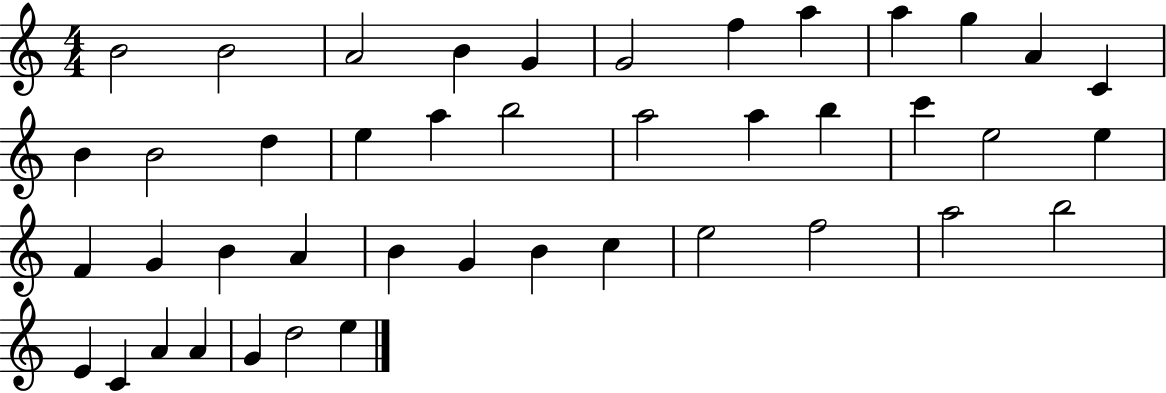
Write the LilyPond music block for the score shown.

{
  \clef treble
  \numericTimeSignature
  \time 4/4
  \key c \major
  b'2 b'2 | a'2 b'4 g'4 | g'2 f''4 a''4 | a''4 g''4 a'4 c'4 | \break b'4 b'2 d''4 | e''4 a''4 b''2 | a''2 a''4 b''4 | c'''4 e''2 e''4 | \break f'4 g'4 b'4 a'4 | b'4 g'4 b'4 c''4 | e''2 f''2 | a''2 b''2 | \break e'4 c'4 a'4 a'4 | g'4 d''2 e''4 | \bar "|."
}